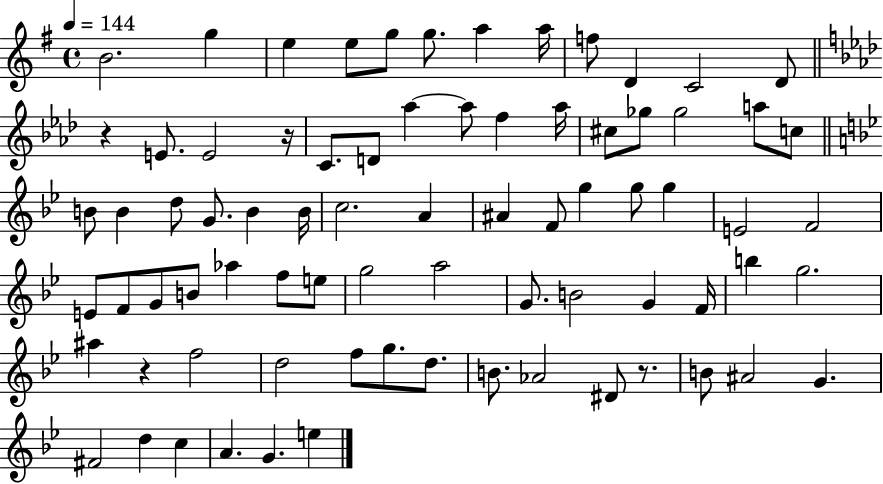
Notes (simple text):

B4/h. G5/q E5/q E5/e G5/e G5/e. A5/q A5/s F5/e D4/q C4/h D4/e R/q E4/e. E4/h R/s C4/e. D4/e Ab5/q Ab5/e F5/q Ab5/s C#5/e Gb5/e Gb5/h A5/e C5/e B4/e B4/q D5/e G4/e. B4/q B4/s C5/h. A4/q A#4/q F4/e G5/q G5/e G5/q E4/h F4/h E4/e F4/e G4/e B4/e Ab5/q F5/e E5/e G5/h A5/h G4/e. B4/h G4/q F4/s B5/q G5/h. A#5/q R/q F5/h D5/h F5/e G5/e. D5/e. B4/e. Ab4/h D#4/e R/e. B4/e A#4/h G4/q. F#4/h D5/q C5/q A4/q. G4/q. E5/q